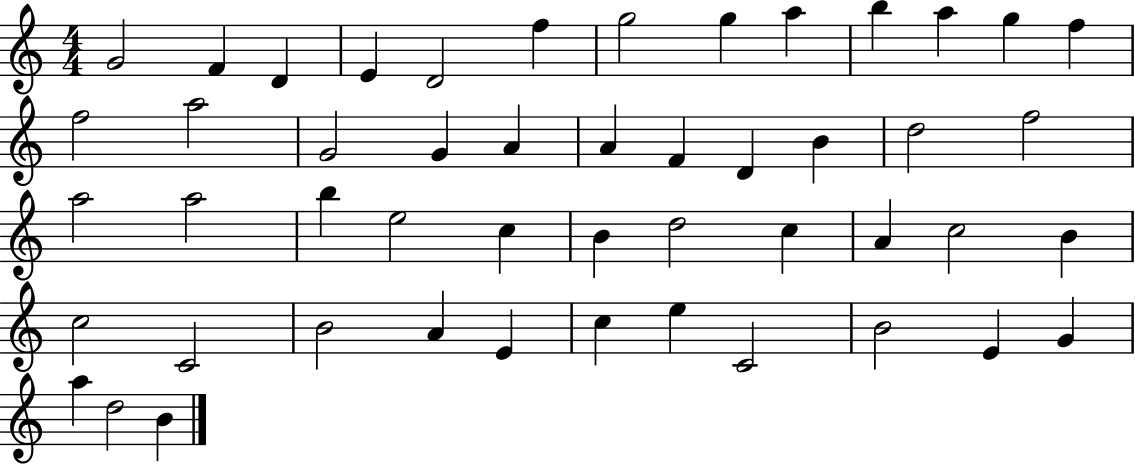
G4/h F4/q D4/q E4/q D4/h F5/q G5/h G5/q A5/q B5/q A5/q G5/q F5/q F5/h A5/h G4/h G4/q A4/q A4/q F4/q D4/q B4/q D5/h F5/h A5/h A5/h B5/q E5/h C5/q B4/q D5/h C5/q A4/q C5/h B4/q C5/h C4/h B4/h A4/q E4/q C5/q E5/q C4/h B4/h E4/q G4/q A5/q D5/h B4/q